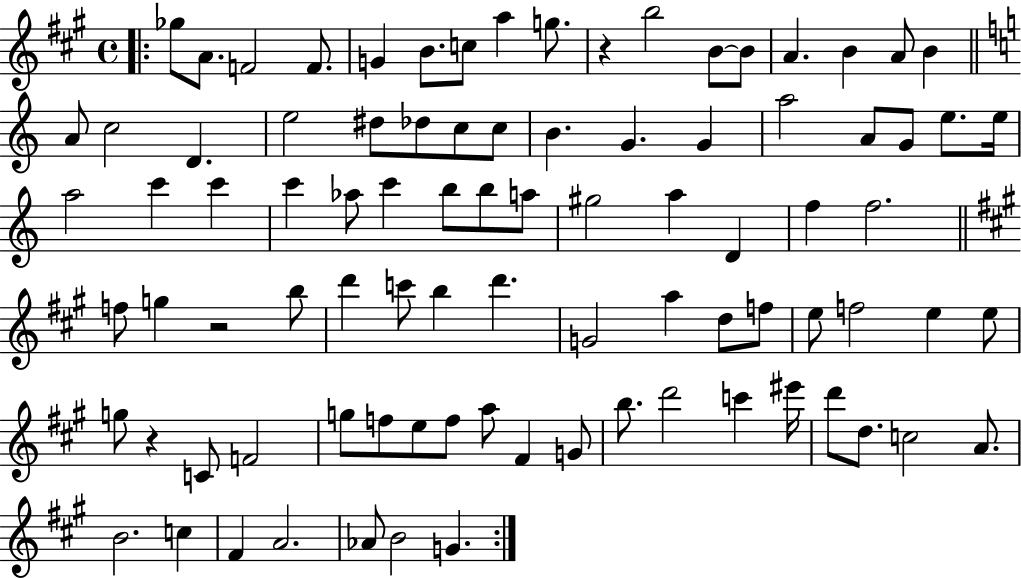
{
  \clef treble
  \time 4/4
  \defaultTimeSignature
  \key a \major
  \repeat volta 2 { \bar ".|:" ges''8 a'8. f'2 f'8. | g'4 b'8. c''8 a''4 g''8. | r4 b''2 b'8~ b'8 | a'4. b'4 a'8 b'4 | \break \bar "||" \break \key c \major a'8 c''2 d'4. | e''2 dis''8 des''8 c''8 c''8 | b'4. g'4. g'4 | a''2 a'8 g'8 e''8. e''16 | \break a''2 c'''4 c'''4 | c'''4 aes''8 c'''4 b''8 b''8 a''8 | gis''2 a''4 d'4 | f''4 f''2. | \break \bar "||" \break \key a \major f''8 g''4 r2 b''8 | d'''4 c'''8 b''4 d'''4. | g'2 a''4 d''8 f''8 | e''8 f''2 e''4 e''8 | \break g''8 r4 c'8 f'2 | g''8 f''8 e''8 f''8 a''8 fis'4 g'8 | b''8. d'''2 c'''4 eis'''16 | d'''8 d''8. c''2 a'8. | \break b'2. c''4 | fis'4 a'2. | aes'8 b'2 g'4. | }
}